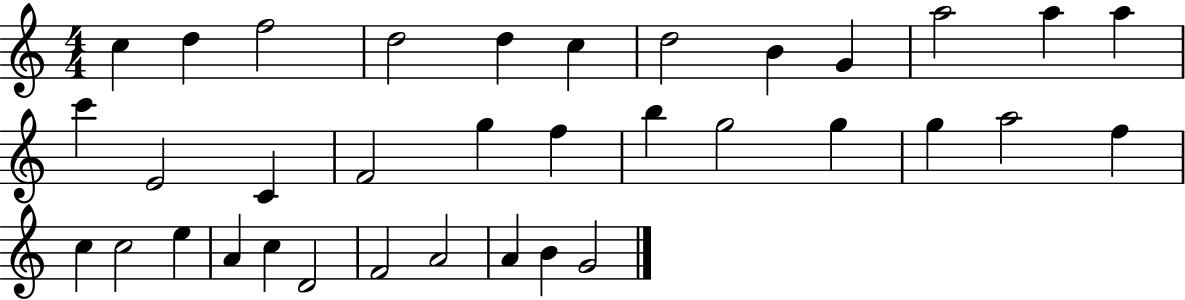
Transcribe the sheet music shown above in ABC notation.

X:1
T:
M:4/4
L:1/8
K:C
c2 d2 f4 | d4 d2 c2 | d4 B2 G2 | a4 a2 a2 |
c'2 E4 C2 | F4 g2 f2 | b2 g4 g2 | g2 a4 f2 |
c2 c4 e2 | A2 c2 D4 | F4 A4 | A2 B2 G4 |]